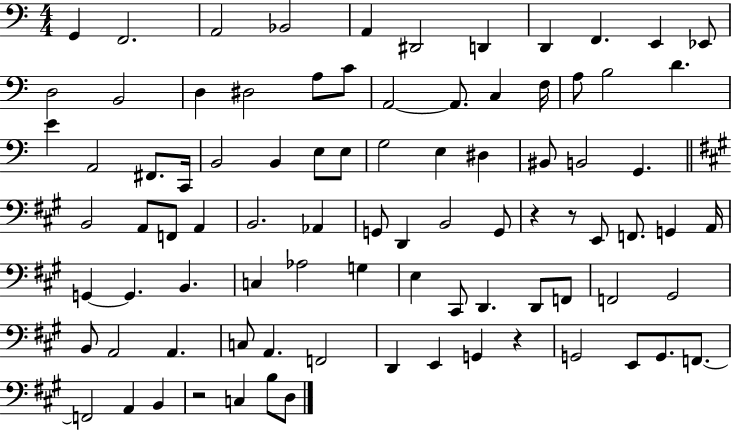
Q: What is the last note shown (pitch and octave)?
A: D3